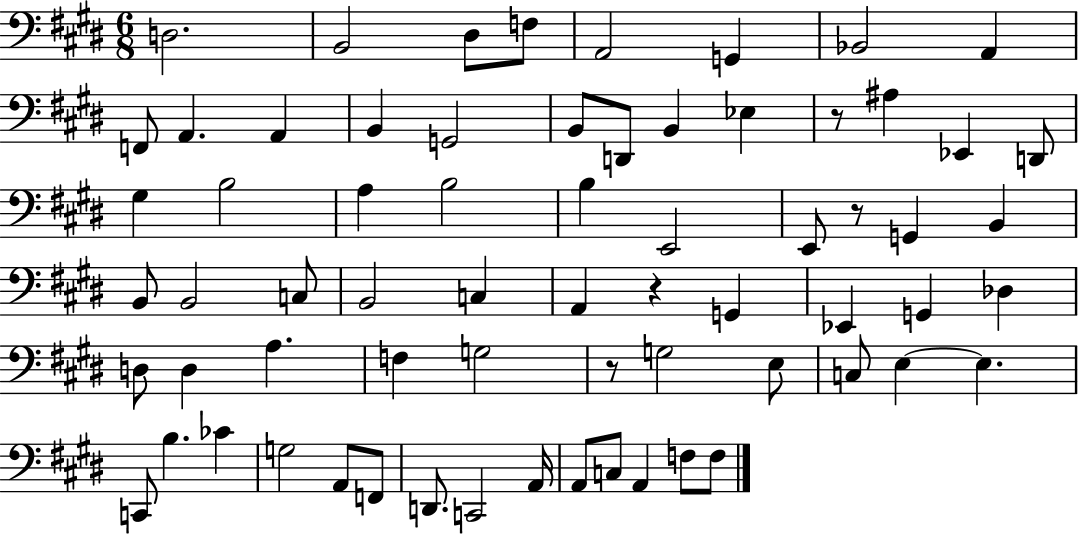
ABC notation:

X:1
T:
M:6/8
L:1/8
K:E clef=bass
=D,6 | B,,4 D, =F, | A,,4 =G,,2 | _B,,4 A,,2 |
=F,, A,,3 A,,2 | B,,2 =G,,4 | B,, =D,, B,,2 _E,2 | z ^A,2 _E,,2 =D,, |
G,2 B,4 | A,2 B,4 | B,2 E,,4 | E,, z =G,,2 B,,2 |
B,, B,,4 =C, | B,,4 =C,2 | A,,2 z2 =G,,2 | _E,,2 =G,,2 _D,2 |
=D, =D,2 A,3 | =F,2 =G,4 | z =G,4 E, | =C, E,2- E,3 |
=C,, B,3 _C2 | =G,4 A,, =F,, | =D,,3/2 =C,,4 A,,/2 | A,, =C, A,,2 =F, =F, |]